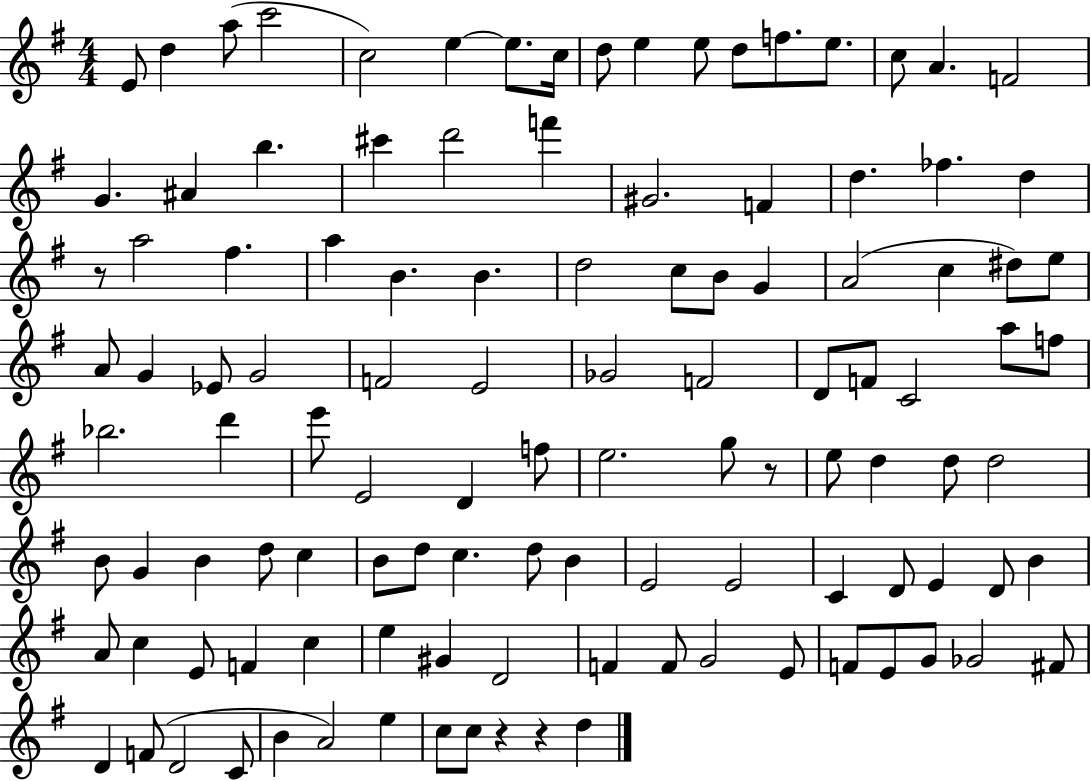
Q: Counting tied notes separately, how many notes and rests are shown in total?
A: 114